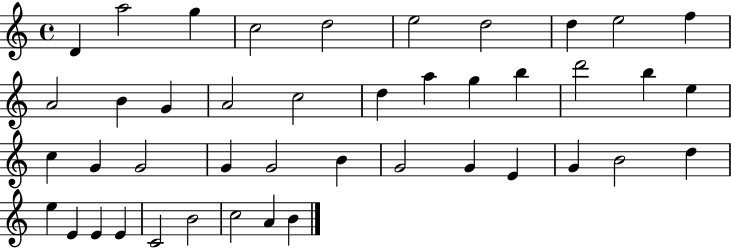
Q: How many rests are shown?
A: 0